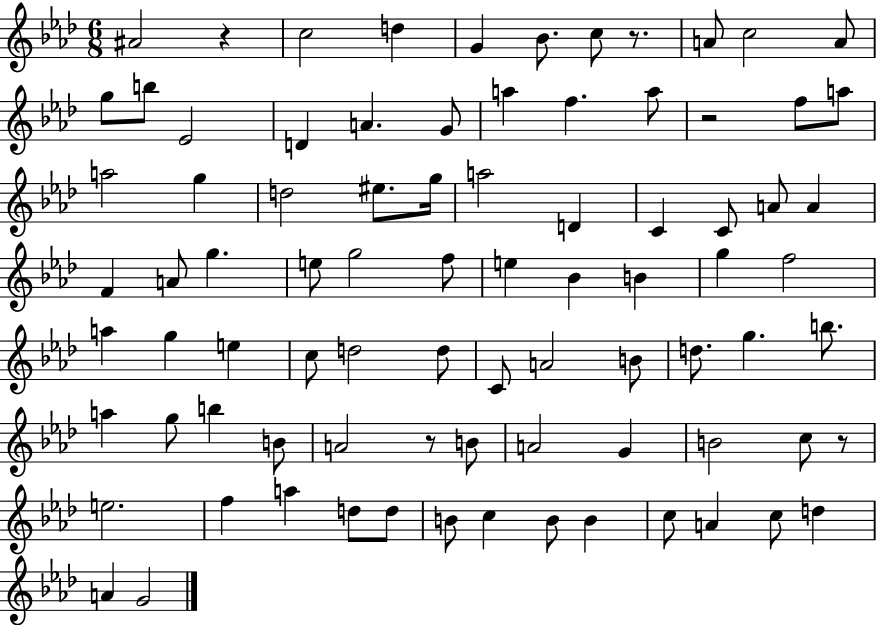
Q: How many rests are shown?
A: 5